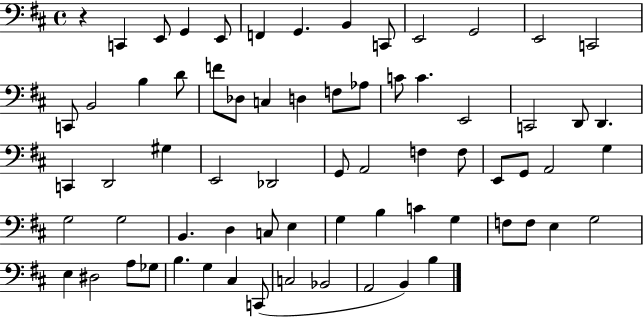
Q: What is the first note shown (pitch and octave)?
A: C2